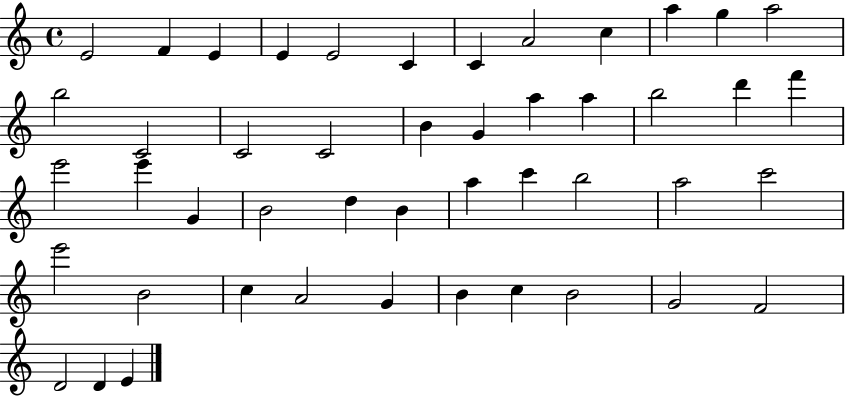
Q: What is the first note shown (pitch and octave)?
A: E4